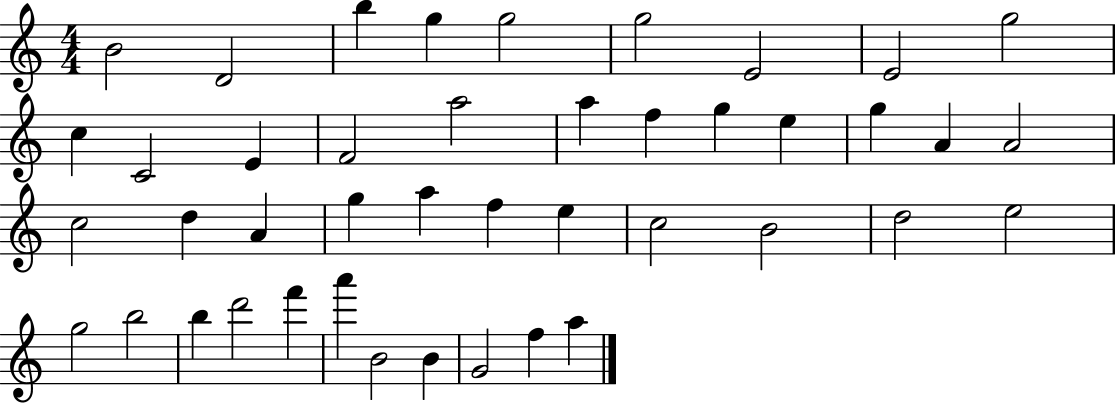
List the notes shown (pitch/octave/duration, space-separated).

B4/h D4/h B5/q G5/q G5/h G5/h E4/h E4/h G5/h C5/q C4/h E4/q F4/h A5/h A5/q F5/q G5/q E5/q G5/q A4/q A4/h C5/h D5/q A4/q G5/q A5/q F5/q E5/q C5/h B4/h D5/h E5/h G5/h B5/h B5/q D6/h F6/q A6/q B4/h B4/q G4/h F5/q A5/q